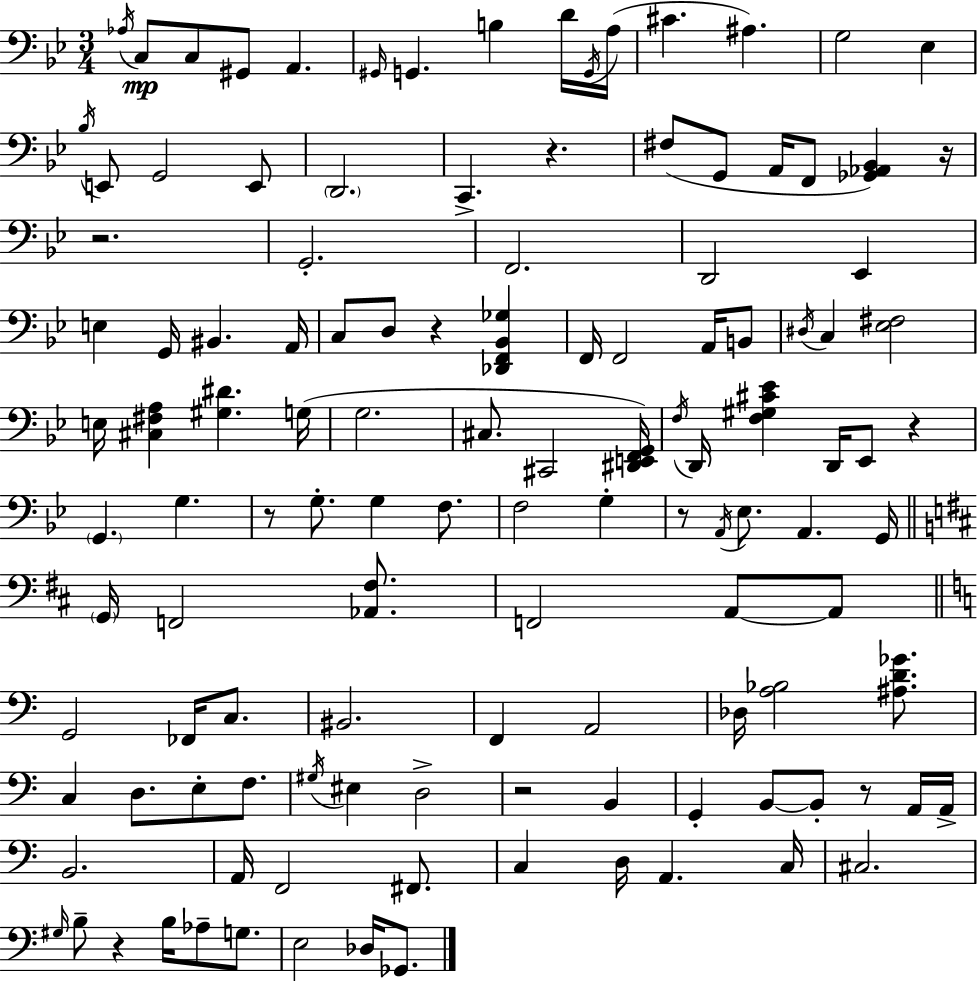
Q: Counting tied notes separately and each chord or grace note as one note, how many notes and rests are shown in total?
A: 123